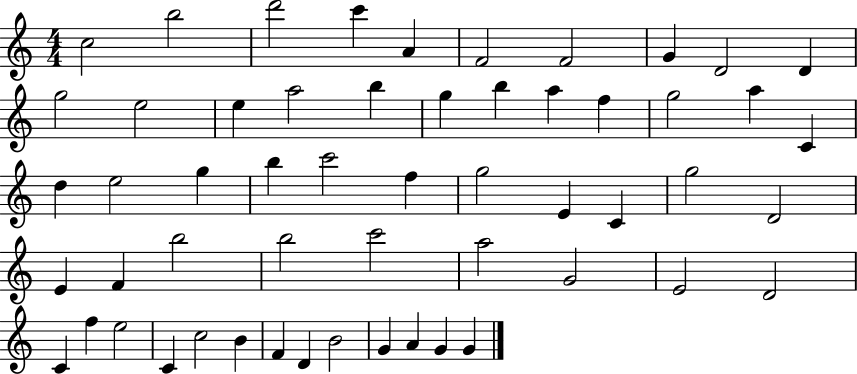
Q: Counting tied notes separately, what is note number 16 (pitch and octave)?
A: G5